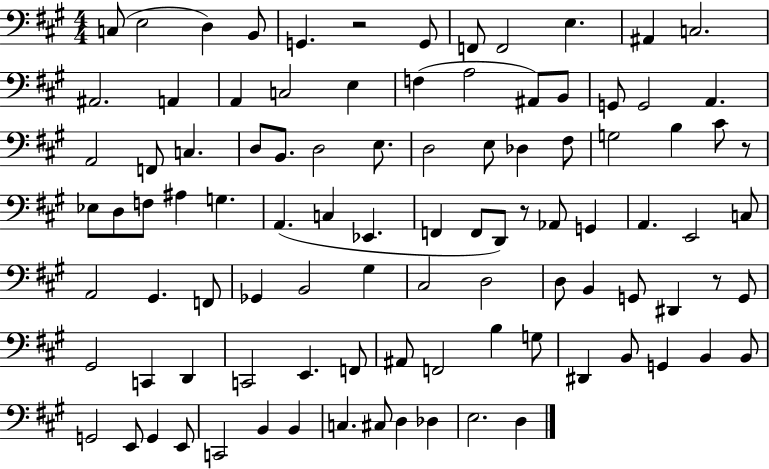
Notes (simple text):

C3/e E3/h D3/q B2/e G2/q. R/h G2/e F2/e F2/h E3/q. A#2/q C3/h. A#2/h. A2/q A2/q C3/h E3/q F3/q A3/h A#2/e B2/e G2/e G2/h A2/q. A2/h F2/e C3/q. D3/e B2/e. D3/h E3/e. D3/h E3/e Db3/q F#3/e G3/h B3/q C#4/e R/e Eb3/e D3/e F3/e A#3/q G3/q. A2/q. C3/q Eb2/q. F2/q F2/e D2/e R/e Ab2/e G2/q A2/q. E2/h C3/e A2/h G#2/q. F2/e Gb2/q B2/h G#3/q C#3/h D3/h D3/e B2/q G2/e D#2/q R/e G2/e G#2/h C2/q D2/q C2/h E2/q. F2/e A#2/e F2/h B3/q G3/e D#2/q B2/e G2/q B2/q B2/e G2/h E2/e G2/q E2/e C2/h B2/q B2/q C3/q. C#3/e D3/q Db3/q E3/h. D3/q